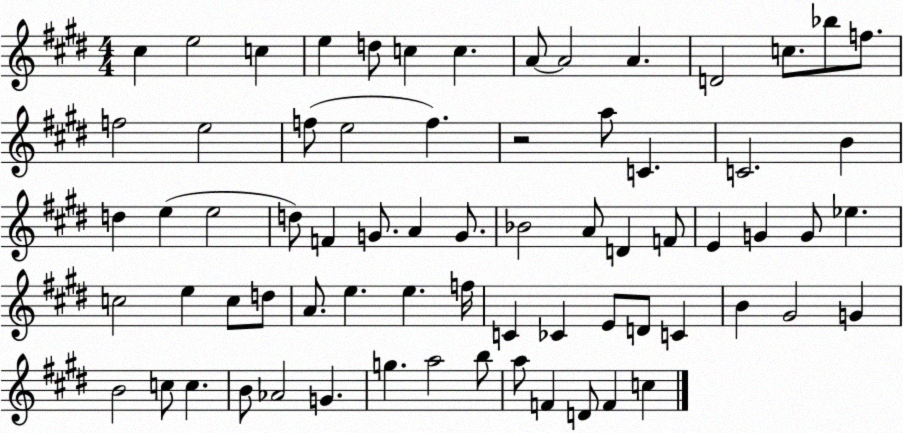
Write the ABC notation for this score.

X:1
T:
M:4/4
L:1/8
K:E
c2 e4 =c2 | e2 =d =c2 =c3 | A- A4 A3 | =D4 =c3/2 _b =f3/2 |
=f4 e4 | (=f e4 =f3) | z4 a =C3 | =C6 B2 |
=d2 (e2 e4 | =d) =F2 =G3/2 A2 =G3/2 | _B4 A =D2 =F | E2 =G2 =G _e3 |
=c4 e2 =c =d | A3/2 e3 e3 =f/2 | =C2 _C2 E =D =C2 | B2 G4 =G2 |
B4 =c =c3 | B _A4 =G3 | =g3 a4 b | a =F2 =D =F2 =c2 |]